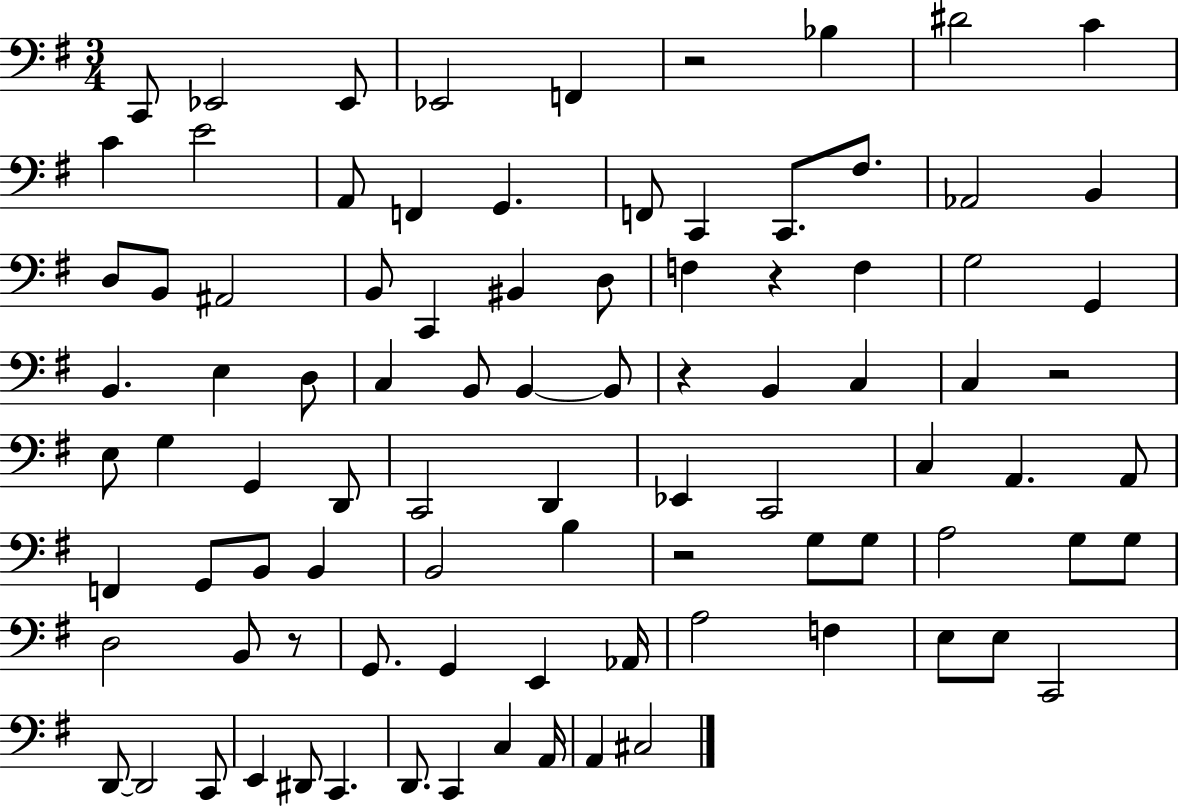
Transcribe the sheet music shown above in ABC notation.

X:1
T:
M:3/4
L:1/8
K:G clef=bass
C,, _E,,4 _E,, | _E,,4 =F,,2 | z4 _B,2 | ^D4 C2 |
C2 E4 | A,, =F,,2 G,,3 | =F,, C,,2 C,,3/2 ^F,3/2 | _A,,4 B,,2 |
D, B,, ^A,,4 | B,, C,,2 ^B,,2 D, | =F,2 z2 =F,2 | G,4 G,,2 |
B,,3 E,2 D, | C,2 B,, B,,2- B,, | z2 B,,2 C,2 | C,2 z4 |
E, G,2 G,,2 D,, | C,,4 D,,2 | _E,,2 C,,4 | C,2 A,,3 A,, |
=F,,2 G,, B,, B,,2 | B,,4 B,2 | z4 G, G, | A,4 G, G, |
D,4 B,, z | G,,3/2 G,,2 E,,2 _A,,/2 | A,4 =F,2 | E, E, C,,4 |
D,,- D,,4 C,, | E,,2 ^D,, C,,3 | D,,3/2 C,,2 C,2 A,,/2 | A,,2 ^C,4 |]